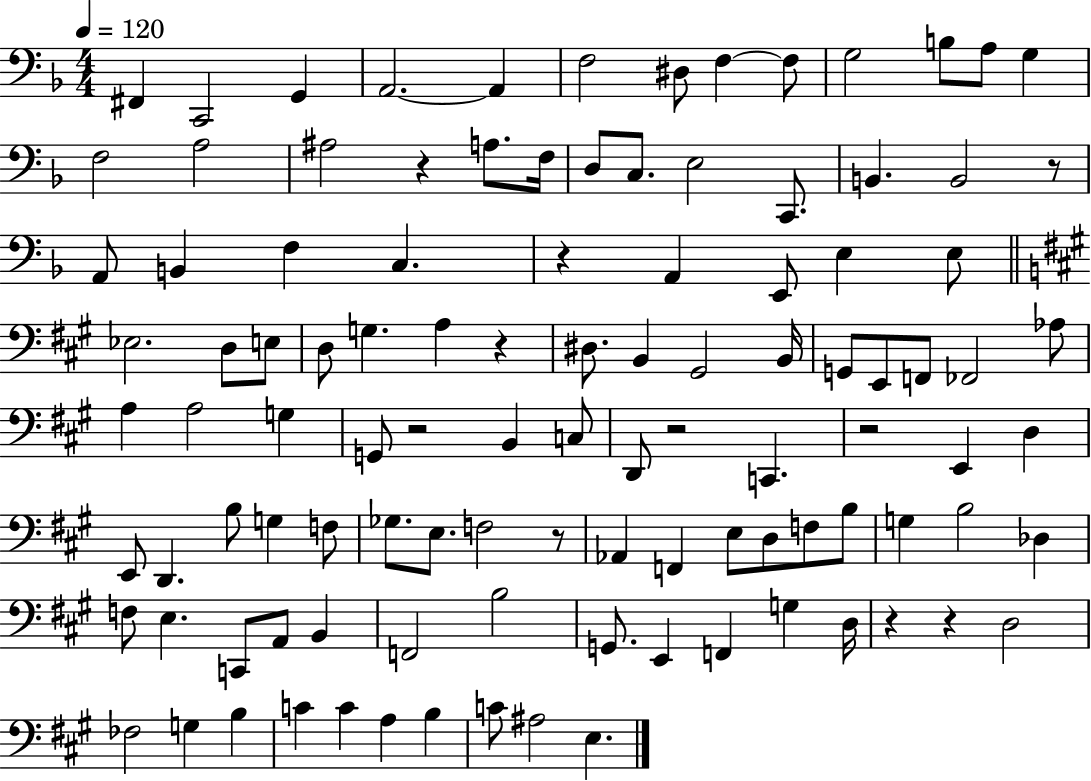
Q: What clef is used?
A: bass